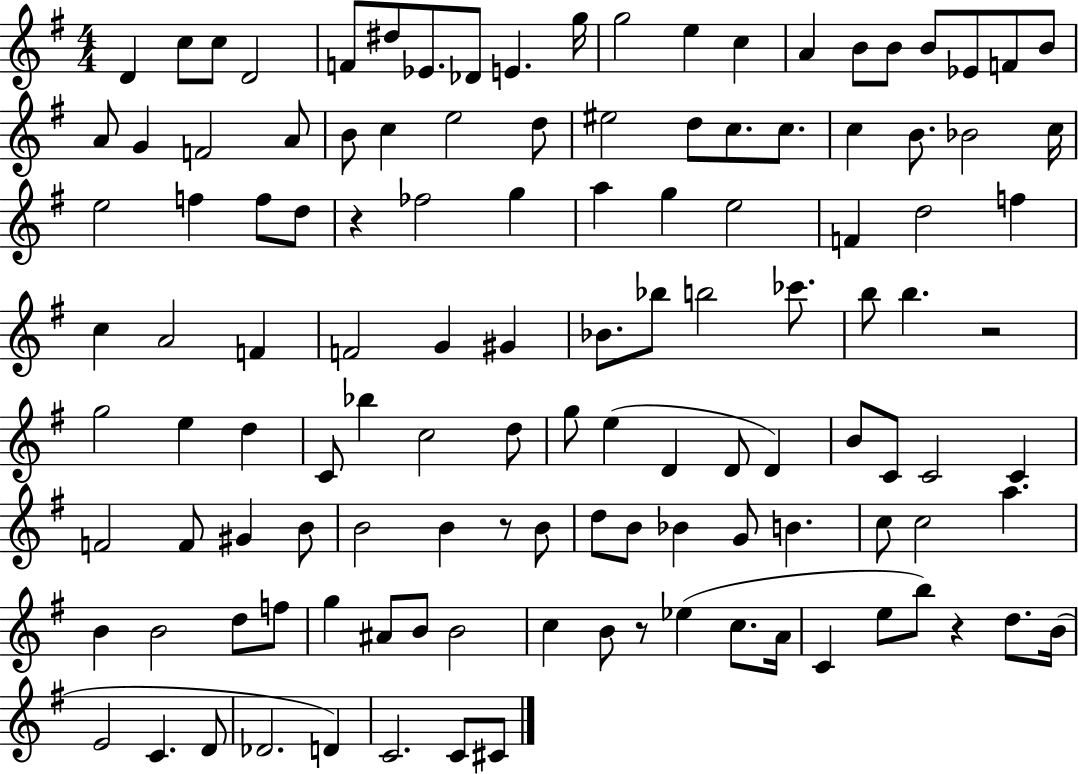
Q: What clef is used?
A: treble